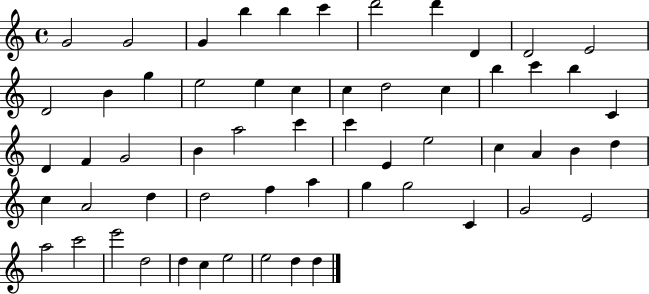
{
  \clef treble
  \time 4/4
  \defaultTimeSignature
  \key c \major
  g'2 g'2 | g'4 b''4 b''4 c'''4 | d'''2 d'''4 d'4 | d'2 e'2 | \break d'2 b'4 g''4 | e''2 e''4 c''4 | c''4 d''2 c''4 | b''4 c'''4 b''4 c'4 | \break d'4 f'4 g'2 | b'4 a''2 c'''4 | c'''4 e'4 e''2 | c''4 a'4 b'4 d''4 | \break c''4 a'2 d''4 | d''2 f''4 a''4 | g''4 g''2 c'4 | g'2 e'2 | \break a''2 c'''2 | e'''2 d''2 | d''4 c''4 e''2 | e''2 d''4 d''4 | \break \bar "|."
}